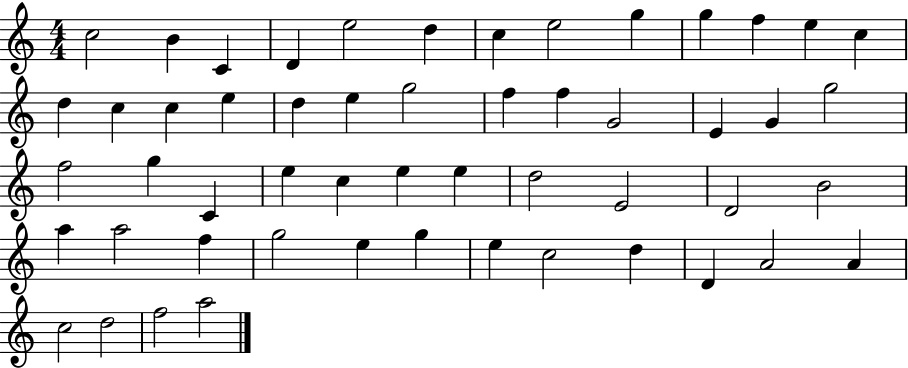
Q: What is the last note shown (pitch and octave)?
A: A5